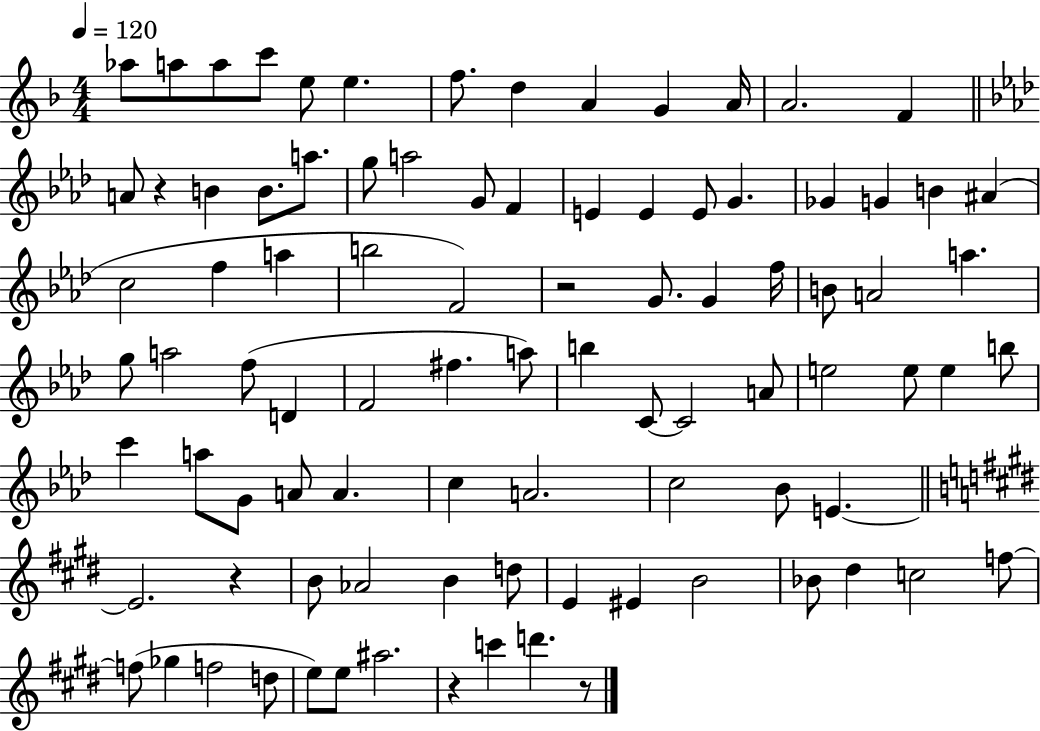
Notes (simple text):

Ab5/e A5/e A5/e C6/e E5/e E5/q. F5/e. D5/q A4/q G4/q A4/s A4/h. F4/q A4/e R/q B4/q B4/e. A5/e. G5/e A5/h G4/e F4/q E4/q E4/q E4/e G4/q. Gb4/q G4/q B4/q A#4/q C5/h F5/q A5/q B5/h F4/h R/h G4/e. G4/q F5/s B4/e A4/h A5/q. G5/e A5/h F5/e D4/q F4/h F#5/q. A5/e B5/q C4/e C4/h A4/e E5/h E5/e E5/q B5/e C6/q A5/e G4/e A4/e A4/q. C5/q A4/h. C5/h Bb4/e E4/q. E4/h. R/q B4/e Ab4/h B4/q D5/e E4/q E#4/q B4/h Bb4/e D#5/q C5/h F5/e F5/e Gb5/q F5/h D5/e E5/e E5/e A#5/h. R/q C6/q D6/q. R/e